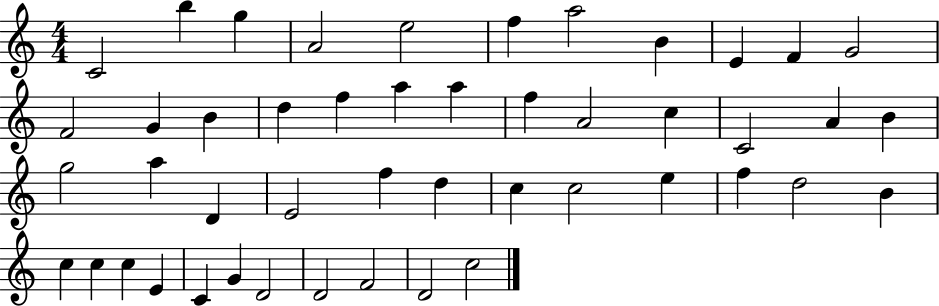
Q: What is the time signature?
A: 4/4